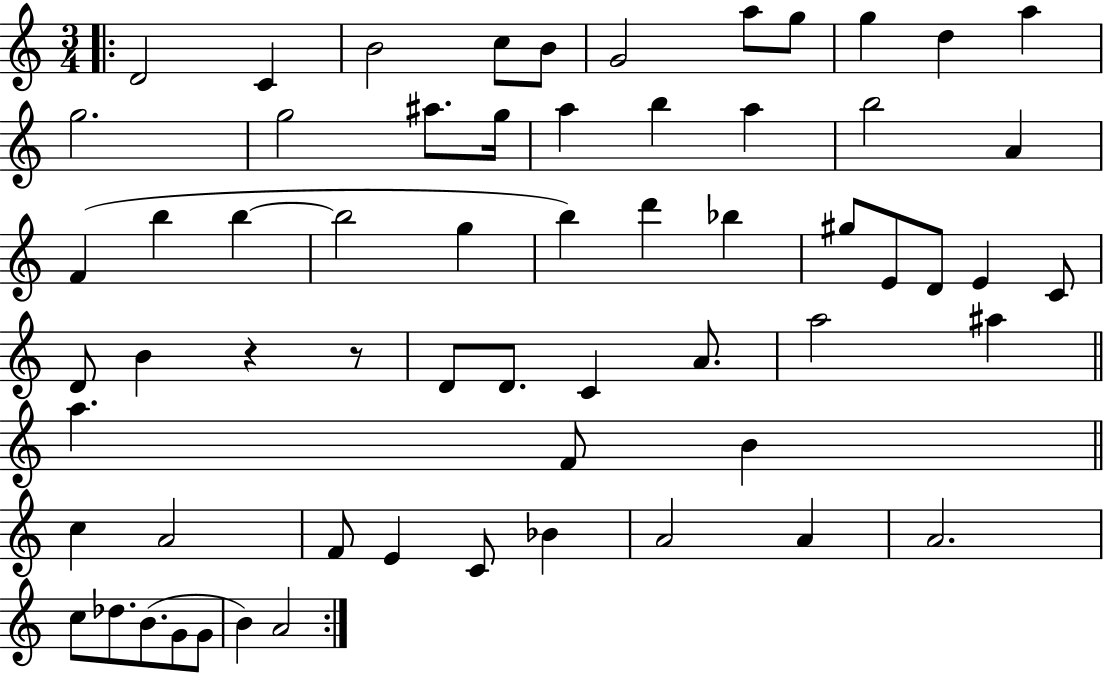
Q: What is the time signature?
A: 3/4